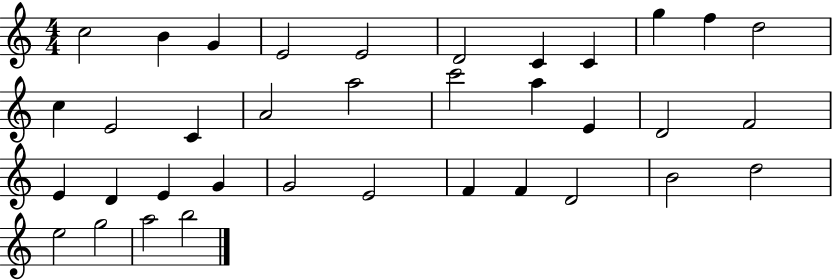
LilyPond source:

{
  \clef treble
  \numericTimeSignature
  \time 4/4
  \key c \major
  c''2 b'4 g'4 | e'2 e'2 | d'2 c'4 c'4 | g''4 f''4 d''2 | \break c''4 e'2 c'4 | a'2 a''2 | c'''2 a''4 e'4 | d'2 f'2 | \break e'4 d'4 e'4 g'4 | g'2 e'2 | f'4 f'4 d'2 | b'2 d''2 | \break e''2 g''2 | a''2 b''2 | \bar "|."
}